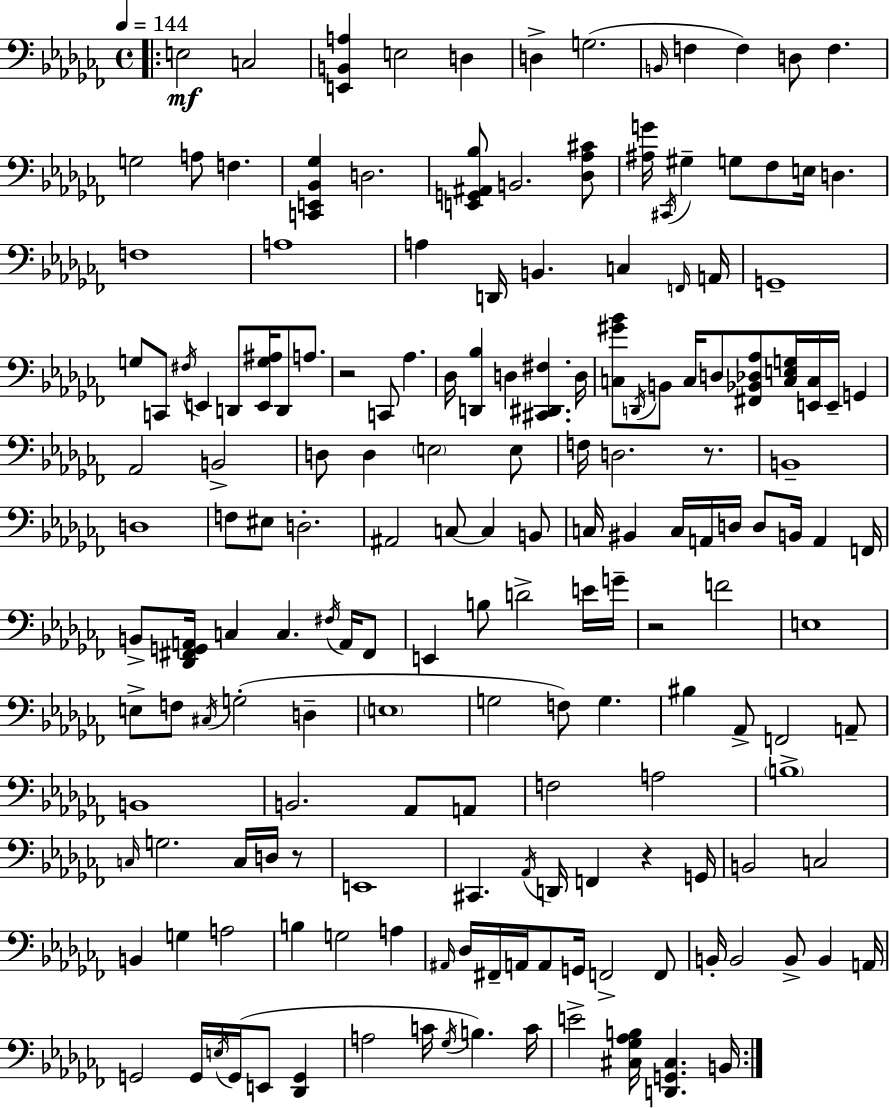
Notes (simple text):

E3/h C3/h [E2,B2,A3]/q E3/h D3/q D3/q G3/h. {B2/s} F3/q F3/q D3/e F3/q. G3/h A3/e F3/q. [C2,E2,Bb2,Gb3]/q D3/h. [E2,G2,A#2,Bb3]/e B2/h. [Db3,Ab3,C#4]/e [A#3,G4]/s {C#2/s} G#3/q G3/e Fb3/e E3/s D3/q. F3/w A3/w A3/q D2/s B2/q. C3/q {F2/s} A2/s G2/w G3/e C2/e {F#3/s} E2/q D2/e [E2,G3,A#3]/s D2/e A3/e. R/h C2/e Ab3/q. Db3/s [D2,Bb3]/q D3/q [C#2,D#2,F#3]/q. D3/s [C3,G#4,Bb4]/e {D2/s} B2/e C3/s D3/e [F#2,Bb2,Db3,Ab3]/e [C3,E3,G3]/s [E2,C3]/s E2/s G2/q Ab2/h B2/h D3/e D3/q E3/h E3/e F3/s D3/h. R/e. B2/w D3/w F3/e E#3/e D3/h. A#2/h C3/e C3/q B2/e C3/s B#2/q C3/s A2/s D3/s D3/e B2/s A2/q F2/s B2/e [Db2,F#2,G2,A2]/s C3/q C3/q. {F#3/s} A2/s F#2/e E2/q B3/e D4/h E4/s G4/s R/h F4/h E3/w E3/e F3/e {C#3/s} G3/h D3/q E3/w G3/h F3/e G3/q. B#3/q Ab2/e F2/h A2/e B2/w B2/h. Ab2/e A2/e F3/h A3/h B3/w {C3/s} G3/h. C3/s D3/s R/e E2/w C#2/q. {Ab2/s} D2/s F2/q R/q G2/s B2/h C3/h B2/q G3/q A3/h B3/q G3/h A3/q {A#2/s} Db3/s F#2/s A2/s A2/e G2/s F2/h F2/e B2/s B2/h B2/e B2/q A2/s G2/h G2/s {E3/s} G2/s E2/e [Db2,G2]/q A3/h C4/s {Gb3/s} B3/q. C4/s E4/h [C#3,Gb3,Ab3,B3]/s [D2,G2,C#3]/q. B2/s